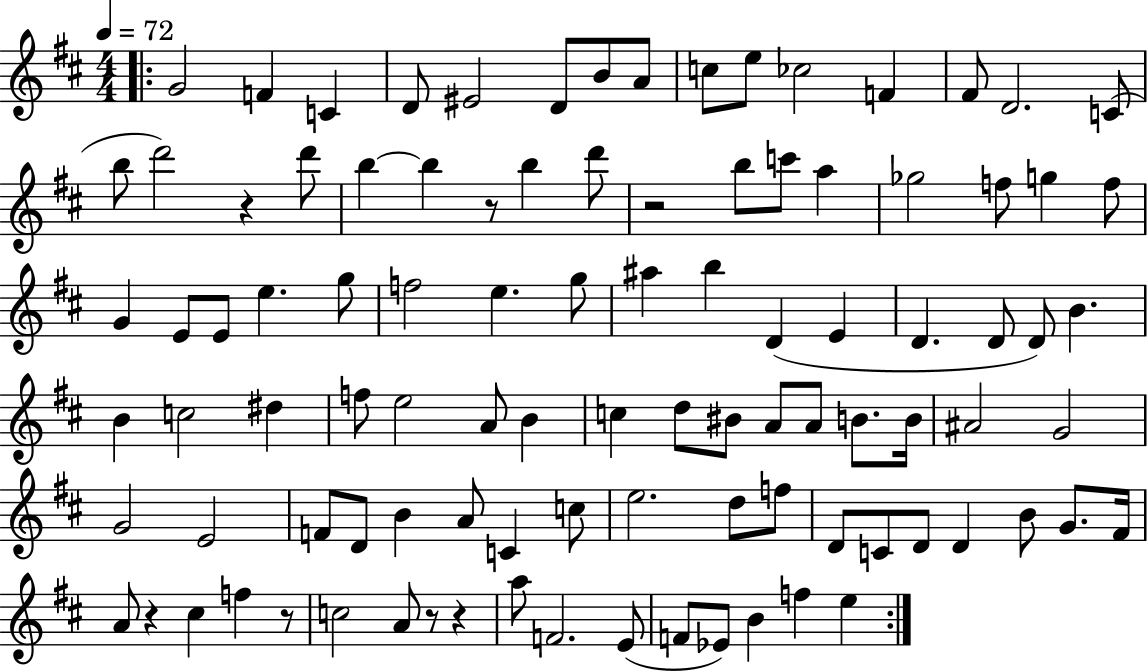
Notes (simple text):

G4/h F4/q C4/q D4/e E#4/h D4/e B4/e A4/e C5/e E5/e Cb5/h F4/q F#4/e D4/h. C4/e B5/e D6/h R/q D6/e B5/q B5/q R/e B5/q D6/e R/h B5/e C6/e A5/q Gb5/h F5/e G5/q F5/e G4/q E4/e E4/e E5/q. G5/e F5/h E5/q. G5/e A#5/q B5/q D4/q E4/q D4/q. D4/e D4/e B4/q. B4/q C5/h D#5/q F5/e E5/h A4/e B4/q C5/q D5/e B#4/e A4/e A4/e B4/e. B4/s A#4/h G4/h G4/h E4/h F4/e D4/e B4/q A4/e C4/q C5/e E5/h. D5/e F5/e D4/e C4/e D4/e D4/q B4/e G4/e. F#4/s A4/e R/q C#5/q F5/q R/e C5/h A4/e R/e R/q A5/e F4/h. E4/e F4/e Eb4/e B4/q F5/q E5/q